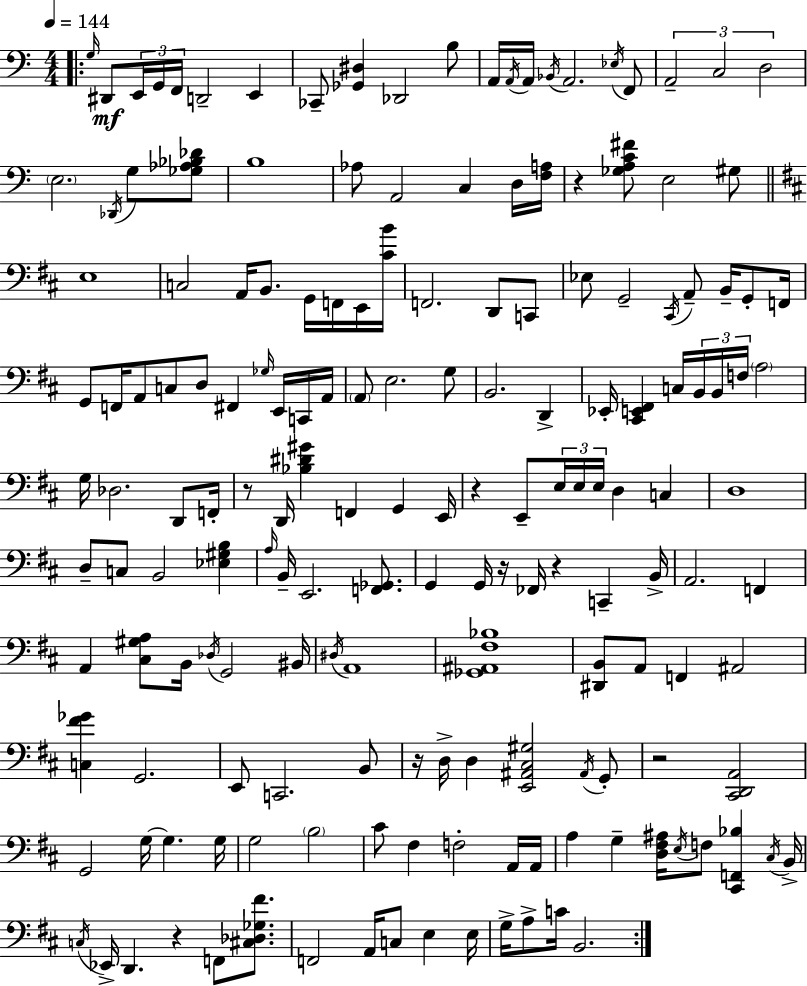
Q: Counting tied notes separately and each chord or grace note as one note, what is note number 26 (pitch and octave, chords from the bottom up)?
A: B3